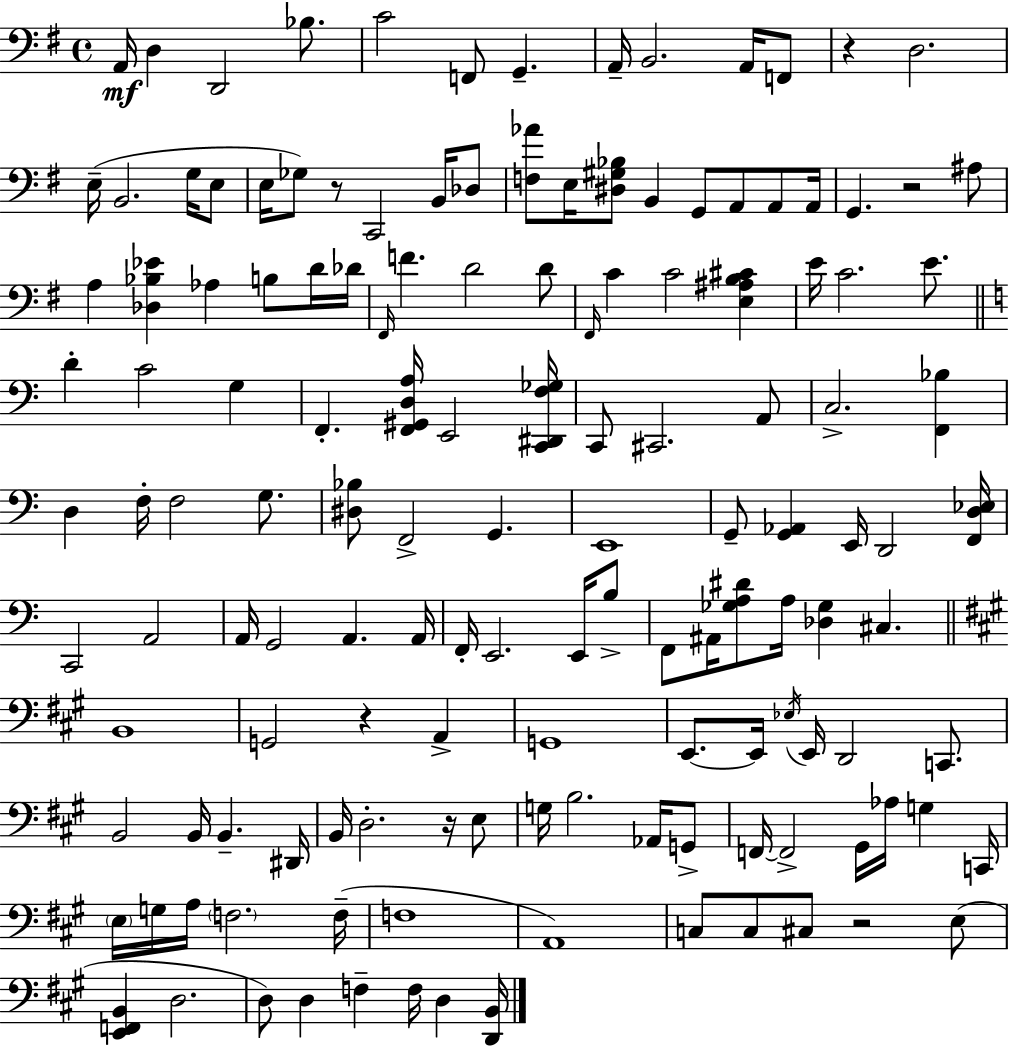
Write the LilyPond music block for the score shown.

{
  \clef bass
  \time 4/4
  \defaultTimeSignature
  \key e \minor
  a,16\mf d4 d,2 bes8. | c'2 f,8 g,4.-- | a,16-- b,2. a,16 f,8 | r4 d2. | \break e16--( b,2. g16 e8 | e16 ges8) r8 c,2 b,16 des8 | <f aes'>8 e16 <dis gis bes>8 b,4 g,8 a,8 a,8 a,16 | g,4. r2 ais8 | \break a4 <des bes ees'>4 aes4 b8 d'16 des'16 | \grace { fis,16 } f'4. d'2 d'8 | \grace { fis,16 } c'4 c'2 <e ais b cis'>4 | e'16 c'2. e'8. | \break \bar "||" \break \key c \major d'4-. c'2 g4 | f,4.-. <f, gis, d a>16 e,2 <c, dis, f ges>16 | c,8 cis,2. a,8 | c2.-> <f, bes>4 | \break d4 f16-. f2 g8. | <dis bes>8 f,2-> g,4. | e,1 | g,8-- <g, aes,>4 e,16 d,2 <f, d ees>16 | \break c,2 a,2 | a,16 g,2 a,4. a,16 | f,16-. e,2. e,16 b8-> | f,8 ais,16 <ges a dis'>8 a16 <des ges>4 cis4. | \break \bar "||" \break \key a \major b,1 | g,2 r4 a,4-> | g,1 | e,8.~ e,16 \acciaccatura { ees16 } e,16 d,2 c,8. | \break b,2 b,16 b,4.-- dis,16 | b,16 d2.-. r16 e8 | g16 b2. aes,16 g,8-> | f,16~ f,2-> gis,16 aes16 g4 c,16 | \break \parenthesize e16 g16 a16 \parenthesize f2. f16--( | f1 | a,1) | c8 c8 cis8 r2 e8( | \break <e, f, b,>4 d2. | d8) d4 f4-- f16 d4 <d, b,>16 | \bar "|."
}